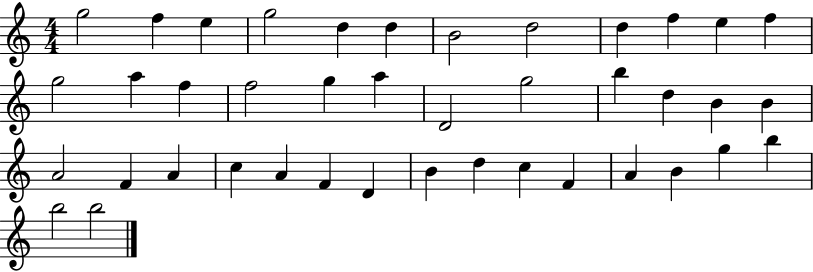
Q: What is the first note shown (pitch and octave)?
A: G5